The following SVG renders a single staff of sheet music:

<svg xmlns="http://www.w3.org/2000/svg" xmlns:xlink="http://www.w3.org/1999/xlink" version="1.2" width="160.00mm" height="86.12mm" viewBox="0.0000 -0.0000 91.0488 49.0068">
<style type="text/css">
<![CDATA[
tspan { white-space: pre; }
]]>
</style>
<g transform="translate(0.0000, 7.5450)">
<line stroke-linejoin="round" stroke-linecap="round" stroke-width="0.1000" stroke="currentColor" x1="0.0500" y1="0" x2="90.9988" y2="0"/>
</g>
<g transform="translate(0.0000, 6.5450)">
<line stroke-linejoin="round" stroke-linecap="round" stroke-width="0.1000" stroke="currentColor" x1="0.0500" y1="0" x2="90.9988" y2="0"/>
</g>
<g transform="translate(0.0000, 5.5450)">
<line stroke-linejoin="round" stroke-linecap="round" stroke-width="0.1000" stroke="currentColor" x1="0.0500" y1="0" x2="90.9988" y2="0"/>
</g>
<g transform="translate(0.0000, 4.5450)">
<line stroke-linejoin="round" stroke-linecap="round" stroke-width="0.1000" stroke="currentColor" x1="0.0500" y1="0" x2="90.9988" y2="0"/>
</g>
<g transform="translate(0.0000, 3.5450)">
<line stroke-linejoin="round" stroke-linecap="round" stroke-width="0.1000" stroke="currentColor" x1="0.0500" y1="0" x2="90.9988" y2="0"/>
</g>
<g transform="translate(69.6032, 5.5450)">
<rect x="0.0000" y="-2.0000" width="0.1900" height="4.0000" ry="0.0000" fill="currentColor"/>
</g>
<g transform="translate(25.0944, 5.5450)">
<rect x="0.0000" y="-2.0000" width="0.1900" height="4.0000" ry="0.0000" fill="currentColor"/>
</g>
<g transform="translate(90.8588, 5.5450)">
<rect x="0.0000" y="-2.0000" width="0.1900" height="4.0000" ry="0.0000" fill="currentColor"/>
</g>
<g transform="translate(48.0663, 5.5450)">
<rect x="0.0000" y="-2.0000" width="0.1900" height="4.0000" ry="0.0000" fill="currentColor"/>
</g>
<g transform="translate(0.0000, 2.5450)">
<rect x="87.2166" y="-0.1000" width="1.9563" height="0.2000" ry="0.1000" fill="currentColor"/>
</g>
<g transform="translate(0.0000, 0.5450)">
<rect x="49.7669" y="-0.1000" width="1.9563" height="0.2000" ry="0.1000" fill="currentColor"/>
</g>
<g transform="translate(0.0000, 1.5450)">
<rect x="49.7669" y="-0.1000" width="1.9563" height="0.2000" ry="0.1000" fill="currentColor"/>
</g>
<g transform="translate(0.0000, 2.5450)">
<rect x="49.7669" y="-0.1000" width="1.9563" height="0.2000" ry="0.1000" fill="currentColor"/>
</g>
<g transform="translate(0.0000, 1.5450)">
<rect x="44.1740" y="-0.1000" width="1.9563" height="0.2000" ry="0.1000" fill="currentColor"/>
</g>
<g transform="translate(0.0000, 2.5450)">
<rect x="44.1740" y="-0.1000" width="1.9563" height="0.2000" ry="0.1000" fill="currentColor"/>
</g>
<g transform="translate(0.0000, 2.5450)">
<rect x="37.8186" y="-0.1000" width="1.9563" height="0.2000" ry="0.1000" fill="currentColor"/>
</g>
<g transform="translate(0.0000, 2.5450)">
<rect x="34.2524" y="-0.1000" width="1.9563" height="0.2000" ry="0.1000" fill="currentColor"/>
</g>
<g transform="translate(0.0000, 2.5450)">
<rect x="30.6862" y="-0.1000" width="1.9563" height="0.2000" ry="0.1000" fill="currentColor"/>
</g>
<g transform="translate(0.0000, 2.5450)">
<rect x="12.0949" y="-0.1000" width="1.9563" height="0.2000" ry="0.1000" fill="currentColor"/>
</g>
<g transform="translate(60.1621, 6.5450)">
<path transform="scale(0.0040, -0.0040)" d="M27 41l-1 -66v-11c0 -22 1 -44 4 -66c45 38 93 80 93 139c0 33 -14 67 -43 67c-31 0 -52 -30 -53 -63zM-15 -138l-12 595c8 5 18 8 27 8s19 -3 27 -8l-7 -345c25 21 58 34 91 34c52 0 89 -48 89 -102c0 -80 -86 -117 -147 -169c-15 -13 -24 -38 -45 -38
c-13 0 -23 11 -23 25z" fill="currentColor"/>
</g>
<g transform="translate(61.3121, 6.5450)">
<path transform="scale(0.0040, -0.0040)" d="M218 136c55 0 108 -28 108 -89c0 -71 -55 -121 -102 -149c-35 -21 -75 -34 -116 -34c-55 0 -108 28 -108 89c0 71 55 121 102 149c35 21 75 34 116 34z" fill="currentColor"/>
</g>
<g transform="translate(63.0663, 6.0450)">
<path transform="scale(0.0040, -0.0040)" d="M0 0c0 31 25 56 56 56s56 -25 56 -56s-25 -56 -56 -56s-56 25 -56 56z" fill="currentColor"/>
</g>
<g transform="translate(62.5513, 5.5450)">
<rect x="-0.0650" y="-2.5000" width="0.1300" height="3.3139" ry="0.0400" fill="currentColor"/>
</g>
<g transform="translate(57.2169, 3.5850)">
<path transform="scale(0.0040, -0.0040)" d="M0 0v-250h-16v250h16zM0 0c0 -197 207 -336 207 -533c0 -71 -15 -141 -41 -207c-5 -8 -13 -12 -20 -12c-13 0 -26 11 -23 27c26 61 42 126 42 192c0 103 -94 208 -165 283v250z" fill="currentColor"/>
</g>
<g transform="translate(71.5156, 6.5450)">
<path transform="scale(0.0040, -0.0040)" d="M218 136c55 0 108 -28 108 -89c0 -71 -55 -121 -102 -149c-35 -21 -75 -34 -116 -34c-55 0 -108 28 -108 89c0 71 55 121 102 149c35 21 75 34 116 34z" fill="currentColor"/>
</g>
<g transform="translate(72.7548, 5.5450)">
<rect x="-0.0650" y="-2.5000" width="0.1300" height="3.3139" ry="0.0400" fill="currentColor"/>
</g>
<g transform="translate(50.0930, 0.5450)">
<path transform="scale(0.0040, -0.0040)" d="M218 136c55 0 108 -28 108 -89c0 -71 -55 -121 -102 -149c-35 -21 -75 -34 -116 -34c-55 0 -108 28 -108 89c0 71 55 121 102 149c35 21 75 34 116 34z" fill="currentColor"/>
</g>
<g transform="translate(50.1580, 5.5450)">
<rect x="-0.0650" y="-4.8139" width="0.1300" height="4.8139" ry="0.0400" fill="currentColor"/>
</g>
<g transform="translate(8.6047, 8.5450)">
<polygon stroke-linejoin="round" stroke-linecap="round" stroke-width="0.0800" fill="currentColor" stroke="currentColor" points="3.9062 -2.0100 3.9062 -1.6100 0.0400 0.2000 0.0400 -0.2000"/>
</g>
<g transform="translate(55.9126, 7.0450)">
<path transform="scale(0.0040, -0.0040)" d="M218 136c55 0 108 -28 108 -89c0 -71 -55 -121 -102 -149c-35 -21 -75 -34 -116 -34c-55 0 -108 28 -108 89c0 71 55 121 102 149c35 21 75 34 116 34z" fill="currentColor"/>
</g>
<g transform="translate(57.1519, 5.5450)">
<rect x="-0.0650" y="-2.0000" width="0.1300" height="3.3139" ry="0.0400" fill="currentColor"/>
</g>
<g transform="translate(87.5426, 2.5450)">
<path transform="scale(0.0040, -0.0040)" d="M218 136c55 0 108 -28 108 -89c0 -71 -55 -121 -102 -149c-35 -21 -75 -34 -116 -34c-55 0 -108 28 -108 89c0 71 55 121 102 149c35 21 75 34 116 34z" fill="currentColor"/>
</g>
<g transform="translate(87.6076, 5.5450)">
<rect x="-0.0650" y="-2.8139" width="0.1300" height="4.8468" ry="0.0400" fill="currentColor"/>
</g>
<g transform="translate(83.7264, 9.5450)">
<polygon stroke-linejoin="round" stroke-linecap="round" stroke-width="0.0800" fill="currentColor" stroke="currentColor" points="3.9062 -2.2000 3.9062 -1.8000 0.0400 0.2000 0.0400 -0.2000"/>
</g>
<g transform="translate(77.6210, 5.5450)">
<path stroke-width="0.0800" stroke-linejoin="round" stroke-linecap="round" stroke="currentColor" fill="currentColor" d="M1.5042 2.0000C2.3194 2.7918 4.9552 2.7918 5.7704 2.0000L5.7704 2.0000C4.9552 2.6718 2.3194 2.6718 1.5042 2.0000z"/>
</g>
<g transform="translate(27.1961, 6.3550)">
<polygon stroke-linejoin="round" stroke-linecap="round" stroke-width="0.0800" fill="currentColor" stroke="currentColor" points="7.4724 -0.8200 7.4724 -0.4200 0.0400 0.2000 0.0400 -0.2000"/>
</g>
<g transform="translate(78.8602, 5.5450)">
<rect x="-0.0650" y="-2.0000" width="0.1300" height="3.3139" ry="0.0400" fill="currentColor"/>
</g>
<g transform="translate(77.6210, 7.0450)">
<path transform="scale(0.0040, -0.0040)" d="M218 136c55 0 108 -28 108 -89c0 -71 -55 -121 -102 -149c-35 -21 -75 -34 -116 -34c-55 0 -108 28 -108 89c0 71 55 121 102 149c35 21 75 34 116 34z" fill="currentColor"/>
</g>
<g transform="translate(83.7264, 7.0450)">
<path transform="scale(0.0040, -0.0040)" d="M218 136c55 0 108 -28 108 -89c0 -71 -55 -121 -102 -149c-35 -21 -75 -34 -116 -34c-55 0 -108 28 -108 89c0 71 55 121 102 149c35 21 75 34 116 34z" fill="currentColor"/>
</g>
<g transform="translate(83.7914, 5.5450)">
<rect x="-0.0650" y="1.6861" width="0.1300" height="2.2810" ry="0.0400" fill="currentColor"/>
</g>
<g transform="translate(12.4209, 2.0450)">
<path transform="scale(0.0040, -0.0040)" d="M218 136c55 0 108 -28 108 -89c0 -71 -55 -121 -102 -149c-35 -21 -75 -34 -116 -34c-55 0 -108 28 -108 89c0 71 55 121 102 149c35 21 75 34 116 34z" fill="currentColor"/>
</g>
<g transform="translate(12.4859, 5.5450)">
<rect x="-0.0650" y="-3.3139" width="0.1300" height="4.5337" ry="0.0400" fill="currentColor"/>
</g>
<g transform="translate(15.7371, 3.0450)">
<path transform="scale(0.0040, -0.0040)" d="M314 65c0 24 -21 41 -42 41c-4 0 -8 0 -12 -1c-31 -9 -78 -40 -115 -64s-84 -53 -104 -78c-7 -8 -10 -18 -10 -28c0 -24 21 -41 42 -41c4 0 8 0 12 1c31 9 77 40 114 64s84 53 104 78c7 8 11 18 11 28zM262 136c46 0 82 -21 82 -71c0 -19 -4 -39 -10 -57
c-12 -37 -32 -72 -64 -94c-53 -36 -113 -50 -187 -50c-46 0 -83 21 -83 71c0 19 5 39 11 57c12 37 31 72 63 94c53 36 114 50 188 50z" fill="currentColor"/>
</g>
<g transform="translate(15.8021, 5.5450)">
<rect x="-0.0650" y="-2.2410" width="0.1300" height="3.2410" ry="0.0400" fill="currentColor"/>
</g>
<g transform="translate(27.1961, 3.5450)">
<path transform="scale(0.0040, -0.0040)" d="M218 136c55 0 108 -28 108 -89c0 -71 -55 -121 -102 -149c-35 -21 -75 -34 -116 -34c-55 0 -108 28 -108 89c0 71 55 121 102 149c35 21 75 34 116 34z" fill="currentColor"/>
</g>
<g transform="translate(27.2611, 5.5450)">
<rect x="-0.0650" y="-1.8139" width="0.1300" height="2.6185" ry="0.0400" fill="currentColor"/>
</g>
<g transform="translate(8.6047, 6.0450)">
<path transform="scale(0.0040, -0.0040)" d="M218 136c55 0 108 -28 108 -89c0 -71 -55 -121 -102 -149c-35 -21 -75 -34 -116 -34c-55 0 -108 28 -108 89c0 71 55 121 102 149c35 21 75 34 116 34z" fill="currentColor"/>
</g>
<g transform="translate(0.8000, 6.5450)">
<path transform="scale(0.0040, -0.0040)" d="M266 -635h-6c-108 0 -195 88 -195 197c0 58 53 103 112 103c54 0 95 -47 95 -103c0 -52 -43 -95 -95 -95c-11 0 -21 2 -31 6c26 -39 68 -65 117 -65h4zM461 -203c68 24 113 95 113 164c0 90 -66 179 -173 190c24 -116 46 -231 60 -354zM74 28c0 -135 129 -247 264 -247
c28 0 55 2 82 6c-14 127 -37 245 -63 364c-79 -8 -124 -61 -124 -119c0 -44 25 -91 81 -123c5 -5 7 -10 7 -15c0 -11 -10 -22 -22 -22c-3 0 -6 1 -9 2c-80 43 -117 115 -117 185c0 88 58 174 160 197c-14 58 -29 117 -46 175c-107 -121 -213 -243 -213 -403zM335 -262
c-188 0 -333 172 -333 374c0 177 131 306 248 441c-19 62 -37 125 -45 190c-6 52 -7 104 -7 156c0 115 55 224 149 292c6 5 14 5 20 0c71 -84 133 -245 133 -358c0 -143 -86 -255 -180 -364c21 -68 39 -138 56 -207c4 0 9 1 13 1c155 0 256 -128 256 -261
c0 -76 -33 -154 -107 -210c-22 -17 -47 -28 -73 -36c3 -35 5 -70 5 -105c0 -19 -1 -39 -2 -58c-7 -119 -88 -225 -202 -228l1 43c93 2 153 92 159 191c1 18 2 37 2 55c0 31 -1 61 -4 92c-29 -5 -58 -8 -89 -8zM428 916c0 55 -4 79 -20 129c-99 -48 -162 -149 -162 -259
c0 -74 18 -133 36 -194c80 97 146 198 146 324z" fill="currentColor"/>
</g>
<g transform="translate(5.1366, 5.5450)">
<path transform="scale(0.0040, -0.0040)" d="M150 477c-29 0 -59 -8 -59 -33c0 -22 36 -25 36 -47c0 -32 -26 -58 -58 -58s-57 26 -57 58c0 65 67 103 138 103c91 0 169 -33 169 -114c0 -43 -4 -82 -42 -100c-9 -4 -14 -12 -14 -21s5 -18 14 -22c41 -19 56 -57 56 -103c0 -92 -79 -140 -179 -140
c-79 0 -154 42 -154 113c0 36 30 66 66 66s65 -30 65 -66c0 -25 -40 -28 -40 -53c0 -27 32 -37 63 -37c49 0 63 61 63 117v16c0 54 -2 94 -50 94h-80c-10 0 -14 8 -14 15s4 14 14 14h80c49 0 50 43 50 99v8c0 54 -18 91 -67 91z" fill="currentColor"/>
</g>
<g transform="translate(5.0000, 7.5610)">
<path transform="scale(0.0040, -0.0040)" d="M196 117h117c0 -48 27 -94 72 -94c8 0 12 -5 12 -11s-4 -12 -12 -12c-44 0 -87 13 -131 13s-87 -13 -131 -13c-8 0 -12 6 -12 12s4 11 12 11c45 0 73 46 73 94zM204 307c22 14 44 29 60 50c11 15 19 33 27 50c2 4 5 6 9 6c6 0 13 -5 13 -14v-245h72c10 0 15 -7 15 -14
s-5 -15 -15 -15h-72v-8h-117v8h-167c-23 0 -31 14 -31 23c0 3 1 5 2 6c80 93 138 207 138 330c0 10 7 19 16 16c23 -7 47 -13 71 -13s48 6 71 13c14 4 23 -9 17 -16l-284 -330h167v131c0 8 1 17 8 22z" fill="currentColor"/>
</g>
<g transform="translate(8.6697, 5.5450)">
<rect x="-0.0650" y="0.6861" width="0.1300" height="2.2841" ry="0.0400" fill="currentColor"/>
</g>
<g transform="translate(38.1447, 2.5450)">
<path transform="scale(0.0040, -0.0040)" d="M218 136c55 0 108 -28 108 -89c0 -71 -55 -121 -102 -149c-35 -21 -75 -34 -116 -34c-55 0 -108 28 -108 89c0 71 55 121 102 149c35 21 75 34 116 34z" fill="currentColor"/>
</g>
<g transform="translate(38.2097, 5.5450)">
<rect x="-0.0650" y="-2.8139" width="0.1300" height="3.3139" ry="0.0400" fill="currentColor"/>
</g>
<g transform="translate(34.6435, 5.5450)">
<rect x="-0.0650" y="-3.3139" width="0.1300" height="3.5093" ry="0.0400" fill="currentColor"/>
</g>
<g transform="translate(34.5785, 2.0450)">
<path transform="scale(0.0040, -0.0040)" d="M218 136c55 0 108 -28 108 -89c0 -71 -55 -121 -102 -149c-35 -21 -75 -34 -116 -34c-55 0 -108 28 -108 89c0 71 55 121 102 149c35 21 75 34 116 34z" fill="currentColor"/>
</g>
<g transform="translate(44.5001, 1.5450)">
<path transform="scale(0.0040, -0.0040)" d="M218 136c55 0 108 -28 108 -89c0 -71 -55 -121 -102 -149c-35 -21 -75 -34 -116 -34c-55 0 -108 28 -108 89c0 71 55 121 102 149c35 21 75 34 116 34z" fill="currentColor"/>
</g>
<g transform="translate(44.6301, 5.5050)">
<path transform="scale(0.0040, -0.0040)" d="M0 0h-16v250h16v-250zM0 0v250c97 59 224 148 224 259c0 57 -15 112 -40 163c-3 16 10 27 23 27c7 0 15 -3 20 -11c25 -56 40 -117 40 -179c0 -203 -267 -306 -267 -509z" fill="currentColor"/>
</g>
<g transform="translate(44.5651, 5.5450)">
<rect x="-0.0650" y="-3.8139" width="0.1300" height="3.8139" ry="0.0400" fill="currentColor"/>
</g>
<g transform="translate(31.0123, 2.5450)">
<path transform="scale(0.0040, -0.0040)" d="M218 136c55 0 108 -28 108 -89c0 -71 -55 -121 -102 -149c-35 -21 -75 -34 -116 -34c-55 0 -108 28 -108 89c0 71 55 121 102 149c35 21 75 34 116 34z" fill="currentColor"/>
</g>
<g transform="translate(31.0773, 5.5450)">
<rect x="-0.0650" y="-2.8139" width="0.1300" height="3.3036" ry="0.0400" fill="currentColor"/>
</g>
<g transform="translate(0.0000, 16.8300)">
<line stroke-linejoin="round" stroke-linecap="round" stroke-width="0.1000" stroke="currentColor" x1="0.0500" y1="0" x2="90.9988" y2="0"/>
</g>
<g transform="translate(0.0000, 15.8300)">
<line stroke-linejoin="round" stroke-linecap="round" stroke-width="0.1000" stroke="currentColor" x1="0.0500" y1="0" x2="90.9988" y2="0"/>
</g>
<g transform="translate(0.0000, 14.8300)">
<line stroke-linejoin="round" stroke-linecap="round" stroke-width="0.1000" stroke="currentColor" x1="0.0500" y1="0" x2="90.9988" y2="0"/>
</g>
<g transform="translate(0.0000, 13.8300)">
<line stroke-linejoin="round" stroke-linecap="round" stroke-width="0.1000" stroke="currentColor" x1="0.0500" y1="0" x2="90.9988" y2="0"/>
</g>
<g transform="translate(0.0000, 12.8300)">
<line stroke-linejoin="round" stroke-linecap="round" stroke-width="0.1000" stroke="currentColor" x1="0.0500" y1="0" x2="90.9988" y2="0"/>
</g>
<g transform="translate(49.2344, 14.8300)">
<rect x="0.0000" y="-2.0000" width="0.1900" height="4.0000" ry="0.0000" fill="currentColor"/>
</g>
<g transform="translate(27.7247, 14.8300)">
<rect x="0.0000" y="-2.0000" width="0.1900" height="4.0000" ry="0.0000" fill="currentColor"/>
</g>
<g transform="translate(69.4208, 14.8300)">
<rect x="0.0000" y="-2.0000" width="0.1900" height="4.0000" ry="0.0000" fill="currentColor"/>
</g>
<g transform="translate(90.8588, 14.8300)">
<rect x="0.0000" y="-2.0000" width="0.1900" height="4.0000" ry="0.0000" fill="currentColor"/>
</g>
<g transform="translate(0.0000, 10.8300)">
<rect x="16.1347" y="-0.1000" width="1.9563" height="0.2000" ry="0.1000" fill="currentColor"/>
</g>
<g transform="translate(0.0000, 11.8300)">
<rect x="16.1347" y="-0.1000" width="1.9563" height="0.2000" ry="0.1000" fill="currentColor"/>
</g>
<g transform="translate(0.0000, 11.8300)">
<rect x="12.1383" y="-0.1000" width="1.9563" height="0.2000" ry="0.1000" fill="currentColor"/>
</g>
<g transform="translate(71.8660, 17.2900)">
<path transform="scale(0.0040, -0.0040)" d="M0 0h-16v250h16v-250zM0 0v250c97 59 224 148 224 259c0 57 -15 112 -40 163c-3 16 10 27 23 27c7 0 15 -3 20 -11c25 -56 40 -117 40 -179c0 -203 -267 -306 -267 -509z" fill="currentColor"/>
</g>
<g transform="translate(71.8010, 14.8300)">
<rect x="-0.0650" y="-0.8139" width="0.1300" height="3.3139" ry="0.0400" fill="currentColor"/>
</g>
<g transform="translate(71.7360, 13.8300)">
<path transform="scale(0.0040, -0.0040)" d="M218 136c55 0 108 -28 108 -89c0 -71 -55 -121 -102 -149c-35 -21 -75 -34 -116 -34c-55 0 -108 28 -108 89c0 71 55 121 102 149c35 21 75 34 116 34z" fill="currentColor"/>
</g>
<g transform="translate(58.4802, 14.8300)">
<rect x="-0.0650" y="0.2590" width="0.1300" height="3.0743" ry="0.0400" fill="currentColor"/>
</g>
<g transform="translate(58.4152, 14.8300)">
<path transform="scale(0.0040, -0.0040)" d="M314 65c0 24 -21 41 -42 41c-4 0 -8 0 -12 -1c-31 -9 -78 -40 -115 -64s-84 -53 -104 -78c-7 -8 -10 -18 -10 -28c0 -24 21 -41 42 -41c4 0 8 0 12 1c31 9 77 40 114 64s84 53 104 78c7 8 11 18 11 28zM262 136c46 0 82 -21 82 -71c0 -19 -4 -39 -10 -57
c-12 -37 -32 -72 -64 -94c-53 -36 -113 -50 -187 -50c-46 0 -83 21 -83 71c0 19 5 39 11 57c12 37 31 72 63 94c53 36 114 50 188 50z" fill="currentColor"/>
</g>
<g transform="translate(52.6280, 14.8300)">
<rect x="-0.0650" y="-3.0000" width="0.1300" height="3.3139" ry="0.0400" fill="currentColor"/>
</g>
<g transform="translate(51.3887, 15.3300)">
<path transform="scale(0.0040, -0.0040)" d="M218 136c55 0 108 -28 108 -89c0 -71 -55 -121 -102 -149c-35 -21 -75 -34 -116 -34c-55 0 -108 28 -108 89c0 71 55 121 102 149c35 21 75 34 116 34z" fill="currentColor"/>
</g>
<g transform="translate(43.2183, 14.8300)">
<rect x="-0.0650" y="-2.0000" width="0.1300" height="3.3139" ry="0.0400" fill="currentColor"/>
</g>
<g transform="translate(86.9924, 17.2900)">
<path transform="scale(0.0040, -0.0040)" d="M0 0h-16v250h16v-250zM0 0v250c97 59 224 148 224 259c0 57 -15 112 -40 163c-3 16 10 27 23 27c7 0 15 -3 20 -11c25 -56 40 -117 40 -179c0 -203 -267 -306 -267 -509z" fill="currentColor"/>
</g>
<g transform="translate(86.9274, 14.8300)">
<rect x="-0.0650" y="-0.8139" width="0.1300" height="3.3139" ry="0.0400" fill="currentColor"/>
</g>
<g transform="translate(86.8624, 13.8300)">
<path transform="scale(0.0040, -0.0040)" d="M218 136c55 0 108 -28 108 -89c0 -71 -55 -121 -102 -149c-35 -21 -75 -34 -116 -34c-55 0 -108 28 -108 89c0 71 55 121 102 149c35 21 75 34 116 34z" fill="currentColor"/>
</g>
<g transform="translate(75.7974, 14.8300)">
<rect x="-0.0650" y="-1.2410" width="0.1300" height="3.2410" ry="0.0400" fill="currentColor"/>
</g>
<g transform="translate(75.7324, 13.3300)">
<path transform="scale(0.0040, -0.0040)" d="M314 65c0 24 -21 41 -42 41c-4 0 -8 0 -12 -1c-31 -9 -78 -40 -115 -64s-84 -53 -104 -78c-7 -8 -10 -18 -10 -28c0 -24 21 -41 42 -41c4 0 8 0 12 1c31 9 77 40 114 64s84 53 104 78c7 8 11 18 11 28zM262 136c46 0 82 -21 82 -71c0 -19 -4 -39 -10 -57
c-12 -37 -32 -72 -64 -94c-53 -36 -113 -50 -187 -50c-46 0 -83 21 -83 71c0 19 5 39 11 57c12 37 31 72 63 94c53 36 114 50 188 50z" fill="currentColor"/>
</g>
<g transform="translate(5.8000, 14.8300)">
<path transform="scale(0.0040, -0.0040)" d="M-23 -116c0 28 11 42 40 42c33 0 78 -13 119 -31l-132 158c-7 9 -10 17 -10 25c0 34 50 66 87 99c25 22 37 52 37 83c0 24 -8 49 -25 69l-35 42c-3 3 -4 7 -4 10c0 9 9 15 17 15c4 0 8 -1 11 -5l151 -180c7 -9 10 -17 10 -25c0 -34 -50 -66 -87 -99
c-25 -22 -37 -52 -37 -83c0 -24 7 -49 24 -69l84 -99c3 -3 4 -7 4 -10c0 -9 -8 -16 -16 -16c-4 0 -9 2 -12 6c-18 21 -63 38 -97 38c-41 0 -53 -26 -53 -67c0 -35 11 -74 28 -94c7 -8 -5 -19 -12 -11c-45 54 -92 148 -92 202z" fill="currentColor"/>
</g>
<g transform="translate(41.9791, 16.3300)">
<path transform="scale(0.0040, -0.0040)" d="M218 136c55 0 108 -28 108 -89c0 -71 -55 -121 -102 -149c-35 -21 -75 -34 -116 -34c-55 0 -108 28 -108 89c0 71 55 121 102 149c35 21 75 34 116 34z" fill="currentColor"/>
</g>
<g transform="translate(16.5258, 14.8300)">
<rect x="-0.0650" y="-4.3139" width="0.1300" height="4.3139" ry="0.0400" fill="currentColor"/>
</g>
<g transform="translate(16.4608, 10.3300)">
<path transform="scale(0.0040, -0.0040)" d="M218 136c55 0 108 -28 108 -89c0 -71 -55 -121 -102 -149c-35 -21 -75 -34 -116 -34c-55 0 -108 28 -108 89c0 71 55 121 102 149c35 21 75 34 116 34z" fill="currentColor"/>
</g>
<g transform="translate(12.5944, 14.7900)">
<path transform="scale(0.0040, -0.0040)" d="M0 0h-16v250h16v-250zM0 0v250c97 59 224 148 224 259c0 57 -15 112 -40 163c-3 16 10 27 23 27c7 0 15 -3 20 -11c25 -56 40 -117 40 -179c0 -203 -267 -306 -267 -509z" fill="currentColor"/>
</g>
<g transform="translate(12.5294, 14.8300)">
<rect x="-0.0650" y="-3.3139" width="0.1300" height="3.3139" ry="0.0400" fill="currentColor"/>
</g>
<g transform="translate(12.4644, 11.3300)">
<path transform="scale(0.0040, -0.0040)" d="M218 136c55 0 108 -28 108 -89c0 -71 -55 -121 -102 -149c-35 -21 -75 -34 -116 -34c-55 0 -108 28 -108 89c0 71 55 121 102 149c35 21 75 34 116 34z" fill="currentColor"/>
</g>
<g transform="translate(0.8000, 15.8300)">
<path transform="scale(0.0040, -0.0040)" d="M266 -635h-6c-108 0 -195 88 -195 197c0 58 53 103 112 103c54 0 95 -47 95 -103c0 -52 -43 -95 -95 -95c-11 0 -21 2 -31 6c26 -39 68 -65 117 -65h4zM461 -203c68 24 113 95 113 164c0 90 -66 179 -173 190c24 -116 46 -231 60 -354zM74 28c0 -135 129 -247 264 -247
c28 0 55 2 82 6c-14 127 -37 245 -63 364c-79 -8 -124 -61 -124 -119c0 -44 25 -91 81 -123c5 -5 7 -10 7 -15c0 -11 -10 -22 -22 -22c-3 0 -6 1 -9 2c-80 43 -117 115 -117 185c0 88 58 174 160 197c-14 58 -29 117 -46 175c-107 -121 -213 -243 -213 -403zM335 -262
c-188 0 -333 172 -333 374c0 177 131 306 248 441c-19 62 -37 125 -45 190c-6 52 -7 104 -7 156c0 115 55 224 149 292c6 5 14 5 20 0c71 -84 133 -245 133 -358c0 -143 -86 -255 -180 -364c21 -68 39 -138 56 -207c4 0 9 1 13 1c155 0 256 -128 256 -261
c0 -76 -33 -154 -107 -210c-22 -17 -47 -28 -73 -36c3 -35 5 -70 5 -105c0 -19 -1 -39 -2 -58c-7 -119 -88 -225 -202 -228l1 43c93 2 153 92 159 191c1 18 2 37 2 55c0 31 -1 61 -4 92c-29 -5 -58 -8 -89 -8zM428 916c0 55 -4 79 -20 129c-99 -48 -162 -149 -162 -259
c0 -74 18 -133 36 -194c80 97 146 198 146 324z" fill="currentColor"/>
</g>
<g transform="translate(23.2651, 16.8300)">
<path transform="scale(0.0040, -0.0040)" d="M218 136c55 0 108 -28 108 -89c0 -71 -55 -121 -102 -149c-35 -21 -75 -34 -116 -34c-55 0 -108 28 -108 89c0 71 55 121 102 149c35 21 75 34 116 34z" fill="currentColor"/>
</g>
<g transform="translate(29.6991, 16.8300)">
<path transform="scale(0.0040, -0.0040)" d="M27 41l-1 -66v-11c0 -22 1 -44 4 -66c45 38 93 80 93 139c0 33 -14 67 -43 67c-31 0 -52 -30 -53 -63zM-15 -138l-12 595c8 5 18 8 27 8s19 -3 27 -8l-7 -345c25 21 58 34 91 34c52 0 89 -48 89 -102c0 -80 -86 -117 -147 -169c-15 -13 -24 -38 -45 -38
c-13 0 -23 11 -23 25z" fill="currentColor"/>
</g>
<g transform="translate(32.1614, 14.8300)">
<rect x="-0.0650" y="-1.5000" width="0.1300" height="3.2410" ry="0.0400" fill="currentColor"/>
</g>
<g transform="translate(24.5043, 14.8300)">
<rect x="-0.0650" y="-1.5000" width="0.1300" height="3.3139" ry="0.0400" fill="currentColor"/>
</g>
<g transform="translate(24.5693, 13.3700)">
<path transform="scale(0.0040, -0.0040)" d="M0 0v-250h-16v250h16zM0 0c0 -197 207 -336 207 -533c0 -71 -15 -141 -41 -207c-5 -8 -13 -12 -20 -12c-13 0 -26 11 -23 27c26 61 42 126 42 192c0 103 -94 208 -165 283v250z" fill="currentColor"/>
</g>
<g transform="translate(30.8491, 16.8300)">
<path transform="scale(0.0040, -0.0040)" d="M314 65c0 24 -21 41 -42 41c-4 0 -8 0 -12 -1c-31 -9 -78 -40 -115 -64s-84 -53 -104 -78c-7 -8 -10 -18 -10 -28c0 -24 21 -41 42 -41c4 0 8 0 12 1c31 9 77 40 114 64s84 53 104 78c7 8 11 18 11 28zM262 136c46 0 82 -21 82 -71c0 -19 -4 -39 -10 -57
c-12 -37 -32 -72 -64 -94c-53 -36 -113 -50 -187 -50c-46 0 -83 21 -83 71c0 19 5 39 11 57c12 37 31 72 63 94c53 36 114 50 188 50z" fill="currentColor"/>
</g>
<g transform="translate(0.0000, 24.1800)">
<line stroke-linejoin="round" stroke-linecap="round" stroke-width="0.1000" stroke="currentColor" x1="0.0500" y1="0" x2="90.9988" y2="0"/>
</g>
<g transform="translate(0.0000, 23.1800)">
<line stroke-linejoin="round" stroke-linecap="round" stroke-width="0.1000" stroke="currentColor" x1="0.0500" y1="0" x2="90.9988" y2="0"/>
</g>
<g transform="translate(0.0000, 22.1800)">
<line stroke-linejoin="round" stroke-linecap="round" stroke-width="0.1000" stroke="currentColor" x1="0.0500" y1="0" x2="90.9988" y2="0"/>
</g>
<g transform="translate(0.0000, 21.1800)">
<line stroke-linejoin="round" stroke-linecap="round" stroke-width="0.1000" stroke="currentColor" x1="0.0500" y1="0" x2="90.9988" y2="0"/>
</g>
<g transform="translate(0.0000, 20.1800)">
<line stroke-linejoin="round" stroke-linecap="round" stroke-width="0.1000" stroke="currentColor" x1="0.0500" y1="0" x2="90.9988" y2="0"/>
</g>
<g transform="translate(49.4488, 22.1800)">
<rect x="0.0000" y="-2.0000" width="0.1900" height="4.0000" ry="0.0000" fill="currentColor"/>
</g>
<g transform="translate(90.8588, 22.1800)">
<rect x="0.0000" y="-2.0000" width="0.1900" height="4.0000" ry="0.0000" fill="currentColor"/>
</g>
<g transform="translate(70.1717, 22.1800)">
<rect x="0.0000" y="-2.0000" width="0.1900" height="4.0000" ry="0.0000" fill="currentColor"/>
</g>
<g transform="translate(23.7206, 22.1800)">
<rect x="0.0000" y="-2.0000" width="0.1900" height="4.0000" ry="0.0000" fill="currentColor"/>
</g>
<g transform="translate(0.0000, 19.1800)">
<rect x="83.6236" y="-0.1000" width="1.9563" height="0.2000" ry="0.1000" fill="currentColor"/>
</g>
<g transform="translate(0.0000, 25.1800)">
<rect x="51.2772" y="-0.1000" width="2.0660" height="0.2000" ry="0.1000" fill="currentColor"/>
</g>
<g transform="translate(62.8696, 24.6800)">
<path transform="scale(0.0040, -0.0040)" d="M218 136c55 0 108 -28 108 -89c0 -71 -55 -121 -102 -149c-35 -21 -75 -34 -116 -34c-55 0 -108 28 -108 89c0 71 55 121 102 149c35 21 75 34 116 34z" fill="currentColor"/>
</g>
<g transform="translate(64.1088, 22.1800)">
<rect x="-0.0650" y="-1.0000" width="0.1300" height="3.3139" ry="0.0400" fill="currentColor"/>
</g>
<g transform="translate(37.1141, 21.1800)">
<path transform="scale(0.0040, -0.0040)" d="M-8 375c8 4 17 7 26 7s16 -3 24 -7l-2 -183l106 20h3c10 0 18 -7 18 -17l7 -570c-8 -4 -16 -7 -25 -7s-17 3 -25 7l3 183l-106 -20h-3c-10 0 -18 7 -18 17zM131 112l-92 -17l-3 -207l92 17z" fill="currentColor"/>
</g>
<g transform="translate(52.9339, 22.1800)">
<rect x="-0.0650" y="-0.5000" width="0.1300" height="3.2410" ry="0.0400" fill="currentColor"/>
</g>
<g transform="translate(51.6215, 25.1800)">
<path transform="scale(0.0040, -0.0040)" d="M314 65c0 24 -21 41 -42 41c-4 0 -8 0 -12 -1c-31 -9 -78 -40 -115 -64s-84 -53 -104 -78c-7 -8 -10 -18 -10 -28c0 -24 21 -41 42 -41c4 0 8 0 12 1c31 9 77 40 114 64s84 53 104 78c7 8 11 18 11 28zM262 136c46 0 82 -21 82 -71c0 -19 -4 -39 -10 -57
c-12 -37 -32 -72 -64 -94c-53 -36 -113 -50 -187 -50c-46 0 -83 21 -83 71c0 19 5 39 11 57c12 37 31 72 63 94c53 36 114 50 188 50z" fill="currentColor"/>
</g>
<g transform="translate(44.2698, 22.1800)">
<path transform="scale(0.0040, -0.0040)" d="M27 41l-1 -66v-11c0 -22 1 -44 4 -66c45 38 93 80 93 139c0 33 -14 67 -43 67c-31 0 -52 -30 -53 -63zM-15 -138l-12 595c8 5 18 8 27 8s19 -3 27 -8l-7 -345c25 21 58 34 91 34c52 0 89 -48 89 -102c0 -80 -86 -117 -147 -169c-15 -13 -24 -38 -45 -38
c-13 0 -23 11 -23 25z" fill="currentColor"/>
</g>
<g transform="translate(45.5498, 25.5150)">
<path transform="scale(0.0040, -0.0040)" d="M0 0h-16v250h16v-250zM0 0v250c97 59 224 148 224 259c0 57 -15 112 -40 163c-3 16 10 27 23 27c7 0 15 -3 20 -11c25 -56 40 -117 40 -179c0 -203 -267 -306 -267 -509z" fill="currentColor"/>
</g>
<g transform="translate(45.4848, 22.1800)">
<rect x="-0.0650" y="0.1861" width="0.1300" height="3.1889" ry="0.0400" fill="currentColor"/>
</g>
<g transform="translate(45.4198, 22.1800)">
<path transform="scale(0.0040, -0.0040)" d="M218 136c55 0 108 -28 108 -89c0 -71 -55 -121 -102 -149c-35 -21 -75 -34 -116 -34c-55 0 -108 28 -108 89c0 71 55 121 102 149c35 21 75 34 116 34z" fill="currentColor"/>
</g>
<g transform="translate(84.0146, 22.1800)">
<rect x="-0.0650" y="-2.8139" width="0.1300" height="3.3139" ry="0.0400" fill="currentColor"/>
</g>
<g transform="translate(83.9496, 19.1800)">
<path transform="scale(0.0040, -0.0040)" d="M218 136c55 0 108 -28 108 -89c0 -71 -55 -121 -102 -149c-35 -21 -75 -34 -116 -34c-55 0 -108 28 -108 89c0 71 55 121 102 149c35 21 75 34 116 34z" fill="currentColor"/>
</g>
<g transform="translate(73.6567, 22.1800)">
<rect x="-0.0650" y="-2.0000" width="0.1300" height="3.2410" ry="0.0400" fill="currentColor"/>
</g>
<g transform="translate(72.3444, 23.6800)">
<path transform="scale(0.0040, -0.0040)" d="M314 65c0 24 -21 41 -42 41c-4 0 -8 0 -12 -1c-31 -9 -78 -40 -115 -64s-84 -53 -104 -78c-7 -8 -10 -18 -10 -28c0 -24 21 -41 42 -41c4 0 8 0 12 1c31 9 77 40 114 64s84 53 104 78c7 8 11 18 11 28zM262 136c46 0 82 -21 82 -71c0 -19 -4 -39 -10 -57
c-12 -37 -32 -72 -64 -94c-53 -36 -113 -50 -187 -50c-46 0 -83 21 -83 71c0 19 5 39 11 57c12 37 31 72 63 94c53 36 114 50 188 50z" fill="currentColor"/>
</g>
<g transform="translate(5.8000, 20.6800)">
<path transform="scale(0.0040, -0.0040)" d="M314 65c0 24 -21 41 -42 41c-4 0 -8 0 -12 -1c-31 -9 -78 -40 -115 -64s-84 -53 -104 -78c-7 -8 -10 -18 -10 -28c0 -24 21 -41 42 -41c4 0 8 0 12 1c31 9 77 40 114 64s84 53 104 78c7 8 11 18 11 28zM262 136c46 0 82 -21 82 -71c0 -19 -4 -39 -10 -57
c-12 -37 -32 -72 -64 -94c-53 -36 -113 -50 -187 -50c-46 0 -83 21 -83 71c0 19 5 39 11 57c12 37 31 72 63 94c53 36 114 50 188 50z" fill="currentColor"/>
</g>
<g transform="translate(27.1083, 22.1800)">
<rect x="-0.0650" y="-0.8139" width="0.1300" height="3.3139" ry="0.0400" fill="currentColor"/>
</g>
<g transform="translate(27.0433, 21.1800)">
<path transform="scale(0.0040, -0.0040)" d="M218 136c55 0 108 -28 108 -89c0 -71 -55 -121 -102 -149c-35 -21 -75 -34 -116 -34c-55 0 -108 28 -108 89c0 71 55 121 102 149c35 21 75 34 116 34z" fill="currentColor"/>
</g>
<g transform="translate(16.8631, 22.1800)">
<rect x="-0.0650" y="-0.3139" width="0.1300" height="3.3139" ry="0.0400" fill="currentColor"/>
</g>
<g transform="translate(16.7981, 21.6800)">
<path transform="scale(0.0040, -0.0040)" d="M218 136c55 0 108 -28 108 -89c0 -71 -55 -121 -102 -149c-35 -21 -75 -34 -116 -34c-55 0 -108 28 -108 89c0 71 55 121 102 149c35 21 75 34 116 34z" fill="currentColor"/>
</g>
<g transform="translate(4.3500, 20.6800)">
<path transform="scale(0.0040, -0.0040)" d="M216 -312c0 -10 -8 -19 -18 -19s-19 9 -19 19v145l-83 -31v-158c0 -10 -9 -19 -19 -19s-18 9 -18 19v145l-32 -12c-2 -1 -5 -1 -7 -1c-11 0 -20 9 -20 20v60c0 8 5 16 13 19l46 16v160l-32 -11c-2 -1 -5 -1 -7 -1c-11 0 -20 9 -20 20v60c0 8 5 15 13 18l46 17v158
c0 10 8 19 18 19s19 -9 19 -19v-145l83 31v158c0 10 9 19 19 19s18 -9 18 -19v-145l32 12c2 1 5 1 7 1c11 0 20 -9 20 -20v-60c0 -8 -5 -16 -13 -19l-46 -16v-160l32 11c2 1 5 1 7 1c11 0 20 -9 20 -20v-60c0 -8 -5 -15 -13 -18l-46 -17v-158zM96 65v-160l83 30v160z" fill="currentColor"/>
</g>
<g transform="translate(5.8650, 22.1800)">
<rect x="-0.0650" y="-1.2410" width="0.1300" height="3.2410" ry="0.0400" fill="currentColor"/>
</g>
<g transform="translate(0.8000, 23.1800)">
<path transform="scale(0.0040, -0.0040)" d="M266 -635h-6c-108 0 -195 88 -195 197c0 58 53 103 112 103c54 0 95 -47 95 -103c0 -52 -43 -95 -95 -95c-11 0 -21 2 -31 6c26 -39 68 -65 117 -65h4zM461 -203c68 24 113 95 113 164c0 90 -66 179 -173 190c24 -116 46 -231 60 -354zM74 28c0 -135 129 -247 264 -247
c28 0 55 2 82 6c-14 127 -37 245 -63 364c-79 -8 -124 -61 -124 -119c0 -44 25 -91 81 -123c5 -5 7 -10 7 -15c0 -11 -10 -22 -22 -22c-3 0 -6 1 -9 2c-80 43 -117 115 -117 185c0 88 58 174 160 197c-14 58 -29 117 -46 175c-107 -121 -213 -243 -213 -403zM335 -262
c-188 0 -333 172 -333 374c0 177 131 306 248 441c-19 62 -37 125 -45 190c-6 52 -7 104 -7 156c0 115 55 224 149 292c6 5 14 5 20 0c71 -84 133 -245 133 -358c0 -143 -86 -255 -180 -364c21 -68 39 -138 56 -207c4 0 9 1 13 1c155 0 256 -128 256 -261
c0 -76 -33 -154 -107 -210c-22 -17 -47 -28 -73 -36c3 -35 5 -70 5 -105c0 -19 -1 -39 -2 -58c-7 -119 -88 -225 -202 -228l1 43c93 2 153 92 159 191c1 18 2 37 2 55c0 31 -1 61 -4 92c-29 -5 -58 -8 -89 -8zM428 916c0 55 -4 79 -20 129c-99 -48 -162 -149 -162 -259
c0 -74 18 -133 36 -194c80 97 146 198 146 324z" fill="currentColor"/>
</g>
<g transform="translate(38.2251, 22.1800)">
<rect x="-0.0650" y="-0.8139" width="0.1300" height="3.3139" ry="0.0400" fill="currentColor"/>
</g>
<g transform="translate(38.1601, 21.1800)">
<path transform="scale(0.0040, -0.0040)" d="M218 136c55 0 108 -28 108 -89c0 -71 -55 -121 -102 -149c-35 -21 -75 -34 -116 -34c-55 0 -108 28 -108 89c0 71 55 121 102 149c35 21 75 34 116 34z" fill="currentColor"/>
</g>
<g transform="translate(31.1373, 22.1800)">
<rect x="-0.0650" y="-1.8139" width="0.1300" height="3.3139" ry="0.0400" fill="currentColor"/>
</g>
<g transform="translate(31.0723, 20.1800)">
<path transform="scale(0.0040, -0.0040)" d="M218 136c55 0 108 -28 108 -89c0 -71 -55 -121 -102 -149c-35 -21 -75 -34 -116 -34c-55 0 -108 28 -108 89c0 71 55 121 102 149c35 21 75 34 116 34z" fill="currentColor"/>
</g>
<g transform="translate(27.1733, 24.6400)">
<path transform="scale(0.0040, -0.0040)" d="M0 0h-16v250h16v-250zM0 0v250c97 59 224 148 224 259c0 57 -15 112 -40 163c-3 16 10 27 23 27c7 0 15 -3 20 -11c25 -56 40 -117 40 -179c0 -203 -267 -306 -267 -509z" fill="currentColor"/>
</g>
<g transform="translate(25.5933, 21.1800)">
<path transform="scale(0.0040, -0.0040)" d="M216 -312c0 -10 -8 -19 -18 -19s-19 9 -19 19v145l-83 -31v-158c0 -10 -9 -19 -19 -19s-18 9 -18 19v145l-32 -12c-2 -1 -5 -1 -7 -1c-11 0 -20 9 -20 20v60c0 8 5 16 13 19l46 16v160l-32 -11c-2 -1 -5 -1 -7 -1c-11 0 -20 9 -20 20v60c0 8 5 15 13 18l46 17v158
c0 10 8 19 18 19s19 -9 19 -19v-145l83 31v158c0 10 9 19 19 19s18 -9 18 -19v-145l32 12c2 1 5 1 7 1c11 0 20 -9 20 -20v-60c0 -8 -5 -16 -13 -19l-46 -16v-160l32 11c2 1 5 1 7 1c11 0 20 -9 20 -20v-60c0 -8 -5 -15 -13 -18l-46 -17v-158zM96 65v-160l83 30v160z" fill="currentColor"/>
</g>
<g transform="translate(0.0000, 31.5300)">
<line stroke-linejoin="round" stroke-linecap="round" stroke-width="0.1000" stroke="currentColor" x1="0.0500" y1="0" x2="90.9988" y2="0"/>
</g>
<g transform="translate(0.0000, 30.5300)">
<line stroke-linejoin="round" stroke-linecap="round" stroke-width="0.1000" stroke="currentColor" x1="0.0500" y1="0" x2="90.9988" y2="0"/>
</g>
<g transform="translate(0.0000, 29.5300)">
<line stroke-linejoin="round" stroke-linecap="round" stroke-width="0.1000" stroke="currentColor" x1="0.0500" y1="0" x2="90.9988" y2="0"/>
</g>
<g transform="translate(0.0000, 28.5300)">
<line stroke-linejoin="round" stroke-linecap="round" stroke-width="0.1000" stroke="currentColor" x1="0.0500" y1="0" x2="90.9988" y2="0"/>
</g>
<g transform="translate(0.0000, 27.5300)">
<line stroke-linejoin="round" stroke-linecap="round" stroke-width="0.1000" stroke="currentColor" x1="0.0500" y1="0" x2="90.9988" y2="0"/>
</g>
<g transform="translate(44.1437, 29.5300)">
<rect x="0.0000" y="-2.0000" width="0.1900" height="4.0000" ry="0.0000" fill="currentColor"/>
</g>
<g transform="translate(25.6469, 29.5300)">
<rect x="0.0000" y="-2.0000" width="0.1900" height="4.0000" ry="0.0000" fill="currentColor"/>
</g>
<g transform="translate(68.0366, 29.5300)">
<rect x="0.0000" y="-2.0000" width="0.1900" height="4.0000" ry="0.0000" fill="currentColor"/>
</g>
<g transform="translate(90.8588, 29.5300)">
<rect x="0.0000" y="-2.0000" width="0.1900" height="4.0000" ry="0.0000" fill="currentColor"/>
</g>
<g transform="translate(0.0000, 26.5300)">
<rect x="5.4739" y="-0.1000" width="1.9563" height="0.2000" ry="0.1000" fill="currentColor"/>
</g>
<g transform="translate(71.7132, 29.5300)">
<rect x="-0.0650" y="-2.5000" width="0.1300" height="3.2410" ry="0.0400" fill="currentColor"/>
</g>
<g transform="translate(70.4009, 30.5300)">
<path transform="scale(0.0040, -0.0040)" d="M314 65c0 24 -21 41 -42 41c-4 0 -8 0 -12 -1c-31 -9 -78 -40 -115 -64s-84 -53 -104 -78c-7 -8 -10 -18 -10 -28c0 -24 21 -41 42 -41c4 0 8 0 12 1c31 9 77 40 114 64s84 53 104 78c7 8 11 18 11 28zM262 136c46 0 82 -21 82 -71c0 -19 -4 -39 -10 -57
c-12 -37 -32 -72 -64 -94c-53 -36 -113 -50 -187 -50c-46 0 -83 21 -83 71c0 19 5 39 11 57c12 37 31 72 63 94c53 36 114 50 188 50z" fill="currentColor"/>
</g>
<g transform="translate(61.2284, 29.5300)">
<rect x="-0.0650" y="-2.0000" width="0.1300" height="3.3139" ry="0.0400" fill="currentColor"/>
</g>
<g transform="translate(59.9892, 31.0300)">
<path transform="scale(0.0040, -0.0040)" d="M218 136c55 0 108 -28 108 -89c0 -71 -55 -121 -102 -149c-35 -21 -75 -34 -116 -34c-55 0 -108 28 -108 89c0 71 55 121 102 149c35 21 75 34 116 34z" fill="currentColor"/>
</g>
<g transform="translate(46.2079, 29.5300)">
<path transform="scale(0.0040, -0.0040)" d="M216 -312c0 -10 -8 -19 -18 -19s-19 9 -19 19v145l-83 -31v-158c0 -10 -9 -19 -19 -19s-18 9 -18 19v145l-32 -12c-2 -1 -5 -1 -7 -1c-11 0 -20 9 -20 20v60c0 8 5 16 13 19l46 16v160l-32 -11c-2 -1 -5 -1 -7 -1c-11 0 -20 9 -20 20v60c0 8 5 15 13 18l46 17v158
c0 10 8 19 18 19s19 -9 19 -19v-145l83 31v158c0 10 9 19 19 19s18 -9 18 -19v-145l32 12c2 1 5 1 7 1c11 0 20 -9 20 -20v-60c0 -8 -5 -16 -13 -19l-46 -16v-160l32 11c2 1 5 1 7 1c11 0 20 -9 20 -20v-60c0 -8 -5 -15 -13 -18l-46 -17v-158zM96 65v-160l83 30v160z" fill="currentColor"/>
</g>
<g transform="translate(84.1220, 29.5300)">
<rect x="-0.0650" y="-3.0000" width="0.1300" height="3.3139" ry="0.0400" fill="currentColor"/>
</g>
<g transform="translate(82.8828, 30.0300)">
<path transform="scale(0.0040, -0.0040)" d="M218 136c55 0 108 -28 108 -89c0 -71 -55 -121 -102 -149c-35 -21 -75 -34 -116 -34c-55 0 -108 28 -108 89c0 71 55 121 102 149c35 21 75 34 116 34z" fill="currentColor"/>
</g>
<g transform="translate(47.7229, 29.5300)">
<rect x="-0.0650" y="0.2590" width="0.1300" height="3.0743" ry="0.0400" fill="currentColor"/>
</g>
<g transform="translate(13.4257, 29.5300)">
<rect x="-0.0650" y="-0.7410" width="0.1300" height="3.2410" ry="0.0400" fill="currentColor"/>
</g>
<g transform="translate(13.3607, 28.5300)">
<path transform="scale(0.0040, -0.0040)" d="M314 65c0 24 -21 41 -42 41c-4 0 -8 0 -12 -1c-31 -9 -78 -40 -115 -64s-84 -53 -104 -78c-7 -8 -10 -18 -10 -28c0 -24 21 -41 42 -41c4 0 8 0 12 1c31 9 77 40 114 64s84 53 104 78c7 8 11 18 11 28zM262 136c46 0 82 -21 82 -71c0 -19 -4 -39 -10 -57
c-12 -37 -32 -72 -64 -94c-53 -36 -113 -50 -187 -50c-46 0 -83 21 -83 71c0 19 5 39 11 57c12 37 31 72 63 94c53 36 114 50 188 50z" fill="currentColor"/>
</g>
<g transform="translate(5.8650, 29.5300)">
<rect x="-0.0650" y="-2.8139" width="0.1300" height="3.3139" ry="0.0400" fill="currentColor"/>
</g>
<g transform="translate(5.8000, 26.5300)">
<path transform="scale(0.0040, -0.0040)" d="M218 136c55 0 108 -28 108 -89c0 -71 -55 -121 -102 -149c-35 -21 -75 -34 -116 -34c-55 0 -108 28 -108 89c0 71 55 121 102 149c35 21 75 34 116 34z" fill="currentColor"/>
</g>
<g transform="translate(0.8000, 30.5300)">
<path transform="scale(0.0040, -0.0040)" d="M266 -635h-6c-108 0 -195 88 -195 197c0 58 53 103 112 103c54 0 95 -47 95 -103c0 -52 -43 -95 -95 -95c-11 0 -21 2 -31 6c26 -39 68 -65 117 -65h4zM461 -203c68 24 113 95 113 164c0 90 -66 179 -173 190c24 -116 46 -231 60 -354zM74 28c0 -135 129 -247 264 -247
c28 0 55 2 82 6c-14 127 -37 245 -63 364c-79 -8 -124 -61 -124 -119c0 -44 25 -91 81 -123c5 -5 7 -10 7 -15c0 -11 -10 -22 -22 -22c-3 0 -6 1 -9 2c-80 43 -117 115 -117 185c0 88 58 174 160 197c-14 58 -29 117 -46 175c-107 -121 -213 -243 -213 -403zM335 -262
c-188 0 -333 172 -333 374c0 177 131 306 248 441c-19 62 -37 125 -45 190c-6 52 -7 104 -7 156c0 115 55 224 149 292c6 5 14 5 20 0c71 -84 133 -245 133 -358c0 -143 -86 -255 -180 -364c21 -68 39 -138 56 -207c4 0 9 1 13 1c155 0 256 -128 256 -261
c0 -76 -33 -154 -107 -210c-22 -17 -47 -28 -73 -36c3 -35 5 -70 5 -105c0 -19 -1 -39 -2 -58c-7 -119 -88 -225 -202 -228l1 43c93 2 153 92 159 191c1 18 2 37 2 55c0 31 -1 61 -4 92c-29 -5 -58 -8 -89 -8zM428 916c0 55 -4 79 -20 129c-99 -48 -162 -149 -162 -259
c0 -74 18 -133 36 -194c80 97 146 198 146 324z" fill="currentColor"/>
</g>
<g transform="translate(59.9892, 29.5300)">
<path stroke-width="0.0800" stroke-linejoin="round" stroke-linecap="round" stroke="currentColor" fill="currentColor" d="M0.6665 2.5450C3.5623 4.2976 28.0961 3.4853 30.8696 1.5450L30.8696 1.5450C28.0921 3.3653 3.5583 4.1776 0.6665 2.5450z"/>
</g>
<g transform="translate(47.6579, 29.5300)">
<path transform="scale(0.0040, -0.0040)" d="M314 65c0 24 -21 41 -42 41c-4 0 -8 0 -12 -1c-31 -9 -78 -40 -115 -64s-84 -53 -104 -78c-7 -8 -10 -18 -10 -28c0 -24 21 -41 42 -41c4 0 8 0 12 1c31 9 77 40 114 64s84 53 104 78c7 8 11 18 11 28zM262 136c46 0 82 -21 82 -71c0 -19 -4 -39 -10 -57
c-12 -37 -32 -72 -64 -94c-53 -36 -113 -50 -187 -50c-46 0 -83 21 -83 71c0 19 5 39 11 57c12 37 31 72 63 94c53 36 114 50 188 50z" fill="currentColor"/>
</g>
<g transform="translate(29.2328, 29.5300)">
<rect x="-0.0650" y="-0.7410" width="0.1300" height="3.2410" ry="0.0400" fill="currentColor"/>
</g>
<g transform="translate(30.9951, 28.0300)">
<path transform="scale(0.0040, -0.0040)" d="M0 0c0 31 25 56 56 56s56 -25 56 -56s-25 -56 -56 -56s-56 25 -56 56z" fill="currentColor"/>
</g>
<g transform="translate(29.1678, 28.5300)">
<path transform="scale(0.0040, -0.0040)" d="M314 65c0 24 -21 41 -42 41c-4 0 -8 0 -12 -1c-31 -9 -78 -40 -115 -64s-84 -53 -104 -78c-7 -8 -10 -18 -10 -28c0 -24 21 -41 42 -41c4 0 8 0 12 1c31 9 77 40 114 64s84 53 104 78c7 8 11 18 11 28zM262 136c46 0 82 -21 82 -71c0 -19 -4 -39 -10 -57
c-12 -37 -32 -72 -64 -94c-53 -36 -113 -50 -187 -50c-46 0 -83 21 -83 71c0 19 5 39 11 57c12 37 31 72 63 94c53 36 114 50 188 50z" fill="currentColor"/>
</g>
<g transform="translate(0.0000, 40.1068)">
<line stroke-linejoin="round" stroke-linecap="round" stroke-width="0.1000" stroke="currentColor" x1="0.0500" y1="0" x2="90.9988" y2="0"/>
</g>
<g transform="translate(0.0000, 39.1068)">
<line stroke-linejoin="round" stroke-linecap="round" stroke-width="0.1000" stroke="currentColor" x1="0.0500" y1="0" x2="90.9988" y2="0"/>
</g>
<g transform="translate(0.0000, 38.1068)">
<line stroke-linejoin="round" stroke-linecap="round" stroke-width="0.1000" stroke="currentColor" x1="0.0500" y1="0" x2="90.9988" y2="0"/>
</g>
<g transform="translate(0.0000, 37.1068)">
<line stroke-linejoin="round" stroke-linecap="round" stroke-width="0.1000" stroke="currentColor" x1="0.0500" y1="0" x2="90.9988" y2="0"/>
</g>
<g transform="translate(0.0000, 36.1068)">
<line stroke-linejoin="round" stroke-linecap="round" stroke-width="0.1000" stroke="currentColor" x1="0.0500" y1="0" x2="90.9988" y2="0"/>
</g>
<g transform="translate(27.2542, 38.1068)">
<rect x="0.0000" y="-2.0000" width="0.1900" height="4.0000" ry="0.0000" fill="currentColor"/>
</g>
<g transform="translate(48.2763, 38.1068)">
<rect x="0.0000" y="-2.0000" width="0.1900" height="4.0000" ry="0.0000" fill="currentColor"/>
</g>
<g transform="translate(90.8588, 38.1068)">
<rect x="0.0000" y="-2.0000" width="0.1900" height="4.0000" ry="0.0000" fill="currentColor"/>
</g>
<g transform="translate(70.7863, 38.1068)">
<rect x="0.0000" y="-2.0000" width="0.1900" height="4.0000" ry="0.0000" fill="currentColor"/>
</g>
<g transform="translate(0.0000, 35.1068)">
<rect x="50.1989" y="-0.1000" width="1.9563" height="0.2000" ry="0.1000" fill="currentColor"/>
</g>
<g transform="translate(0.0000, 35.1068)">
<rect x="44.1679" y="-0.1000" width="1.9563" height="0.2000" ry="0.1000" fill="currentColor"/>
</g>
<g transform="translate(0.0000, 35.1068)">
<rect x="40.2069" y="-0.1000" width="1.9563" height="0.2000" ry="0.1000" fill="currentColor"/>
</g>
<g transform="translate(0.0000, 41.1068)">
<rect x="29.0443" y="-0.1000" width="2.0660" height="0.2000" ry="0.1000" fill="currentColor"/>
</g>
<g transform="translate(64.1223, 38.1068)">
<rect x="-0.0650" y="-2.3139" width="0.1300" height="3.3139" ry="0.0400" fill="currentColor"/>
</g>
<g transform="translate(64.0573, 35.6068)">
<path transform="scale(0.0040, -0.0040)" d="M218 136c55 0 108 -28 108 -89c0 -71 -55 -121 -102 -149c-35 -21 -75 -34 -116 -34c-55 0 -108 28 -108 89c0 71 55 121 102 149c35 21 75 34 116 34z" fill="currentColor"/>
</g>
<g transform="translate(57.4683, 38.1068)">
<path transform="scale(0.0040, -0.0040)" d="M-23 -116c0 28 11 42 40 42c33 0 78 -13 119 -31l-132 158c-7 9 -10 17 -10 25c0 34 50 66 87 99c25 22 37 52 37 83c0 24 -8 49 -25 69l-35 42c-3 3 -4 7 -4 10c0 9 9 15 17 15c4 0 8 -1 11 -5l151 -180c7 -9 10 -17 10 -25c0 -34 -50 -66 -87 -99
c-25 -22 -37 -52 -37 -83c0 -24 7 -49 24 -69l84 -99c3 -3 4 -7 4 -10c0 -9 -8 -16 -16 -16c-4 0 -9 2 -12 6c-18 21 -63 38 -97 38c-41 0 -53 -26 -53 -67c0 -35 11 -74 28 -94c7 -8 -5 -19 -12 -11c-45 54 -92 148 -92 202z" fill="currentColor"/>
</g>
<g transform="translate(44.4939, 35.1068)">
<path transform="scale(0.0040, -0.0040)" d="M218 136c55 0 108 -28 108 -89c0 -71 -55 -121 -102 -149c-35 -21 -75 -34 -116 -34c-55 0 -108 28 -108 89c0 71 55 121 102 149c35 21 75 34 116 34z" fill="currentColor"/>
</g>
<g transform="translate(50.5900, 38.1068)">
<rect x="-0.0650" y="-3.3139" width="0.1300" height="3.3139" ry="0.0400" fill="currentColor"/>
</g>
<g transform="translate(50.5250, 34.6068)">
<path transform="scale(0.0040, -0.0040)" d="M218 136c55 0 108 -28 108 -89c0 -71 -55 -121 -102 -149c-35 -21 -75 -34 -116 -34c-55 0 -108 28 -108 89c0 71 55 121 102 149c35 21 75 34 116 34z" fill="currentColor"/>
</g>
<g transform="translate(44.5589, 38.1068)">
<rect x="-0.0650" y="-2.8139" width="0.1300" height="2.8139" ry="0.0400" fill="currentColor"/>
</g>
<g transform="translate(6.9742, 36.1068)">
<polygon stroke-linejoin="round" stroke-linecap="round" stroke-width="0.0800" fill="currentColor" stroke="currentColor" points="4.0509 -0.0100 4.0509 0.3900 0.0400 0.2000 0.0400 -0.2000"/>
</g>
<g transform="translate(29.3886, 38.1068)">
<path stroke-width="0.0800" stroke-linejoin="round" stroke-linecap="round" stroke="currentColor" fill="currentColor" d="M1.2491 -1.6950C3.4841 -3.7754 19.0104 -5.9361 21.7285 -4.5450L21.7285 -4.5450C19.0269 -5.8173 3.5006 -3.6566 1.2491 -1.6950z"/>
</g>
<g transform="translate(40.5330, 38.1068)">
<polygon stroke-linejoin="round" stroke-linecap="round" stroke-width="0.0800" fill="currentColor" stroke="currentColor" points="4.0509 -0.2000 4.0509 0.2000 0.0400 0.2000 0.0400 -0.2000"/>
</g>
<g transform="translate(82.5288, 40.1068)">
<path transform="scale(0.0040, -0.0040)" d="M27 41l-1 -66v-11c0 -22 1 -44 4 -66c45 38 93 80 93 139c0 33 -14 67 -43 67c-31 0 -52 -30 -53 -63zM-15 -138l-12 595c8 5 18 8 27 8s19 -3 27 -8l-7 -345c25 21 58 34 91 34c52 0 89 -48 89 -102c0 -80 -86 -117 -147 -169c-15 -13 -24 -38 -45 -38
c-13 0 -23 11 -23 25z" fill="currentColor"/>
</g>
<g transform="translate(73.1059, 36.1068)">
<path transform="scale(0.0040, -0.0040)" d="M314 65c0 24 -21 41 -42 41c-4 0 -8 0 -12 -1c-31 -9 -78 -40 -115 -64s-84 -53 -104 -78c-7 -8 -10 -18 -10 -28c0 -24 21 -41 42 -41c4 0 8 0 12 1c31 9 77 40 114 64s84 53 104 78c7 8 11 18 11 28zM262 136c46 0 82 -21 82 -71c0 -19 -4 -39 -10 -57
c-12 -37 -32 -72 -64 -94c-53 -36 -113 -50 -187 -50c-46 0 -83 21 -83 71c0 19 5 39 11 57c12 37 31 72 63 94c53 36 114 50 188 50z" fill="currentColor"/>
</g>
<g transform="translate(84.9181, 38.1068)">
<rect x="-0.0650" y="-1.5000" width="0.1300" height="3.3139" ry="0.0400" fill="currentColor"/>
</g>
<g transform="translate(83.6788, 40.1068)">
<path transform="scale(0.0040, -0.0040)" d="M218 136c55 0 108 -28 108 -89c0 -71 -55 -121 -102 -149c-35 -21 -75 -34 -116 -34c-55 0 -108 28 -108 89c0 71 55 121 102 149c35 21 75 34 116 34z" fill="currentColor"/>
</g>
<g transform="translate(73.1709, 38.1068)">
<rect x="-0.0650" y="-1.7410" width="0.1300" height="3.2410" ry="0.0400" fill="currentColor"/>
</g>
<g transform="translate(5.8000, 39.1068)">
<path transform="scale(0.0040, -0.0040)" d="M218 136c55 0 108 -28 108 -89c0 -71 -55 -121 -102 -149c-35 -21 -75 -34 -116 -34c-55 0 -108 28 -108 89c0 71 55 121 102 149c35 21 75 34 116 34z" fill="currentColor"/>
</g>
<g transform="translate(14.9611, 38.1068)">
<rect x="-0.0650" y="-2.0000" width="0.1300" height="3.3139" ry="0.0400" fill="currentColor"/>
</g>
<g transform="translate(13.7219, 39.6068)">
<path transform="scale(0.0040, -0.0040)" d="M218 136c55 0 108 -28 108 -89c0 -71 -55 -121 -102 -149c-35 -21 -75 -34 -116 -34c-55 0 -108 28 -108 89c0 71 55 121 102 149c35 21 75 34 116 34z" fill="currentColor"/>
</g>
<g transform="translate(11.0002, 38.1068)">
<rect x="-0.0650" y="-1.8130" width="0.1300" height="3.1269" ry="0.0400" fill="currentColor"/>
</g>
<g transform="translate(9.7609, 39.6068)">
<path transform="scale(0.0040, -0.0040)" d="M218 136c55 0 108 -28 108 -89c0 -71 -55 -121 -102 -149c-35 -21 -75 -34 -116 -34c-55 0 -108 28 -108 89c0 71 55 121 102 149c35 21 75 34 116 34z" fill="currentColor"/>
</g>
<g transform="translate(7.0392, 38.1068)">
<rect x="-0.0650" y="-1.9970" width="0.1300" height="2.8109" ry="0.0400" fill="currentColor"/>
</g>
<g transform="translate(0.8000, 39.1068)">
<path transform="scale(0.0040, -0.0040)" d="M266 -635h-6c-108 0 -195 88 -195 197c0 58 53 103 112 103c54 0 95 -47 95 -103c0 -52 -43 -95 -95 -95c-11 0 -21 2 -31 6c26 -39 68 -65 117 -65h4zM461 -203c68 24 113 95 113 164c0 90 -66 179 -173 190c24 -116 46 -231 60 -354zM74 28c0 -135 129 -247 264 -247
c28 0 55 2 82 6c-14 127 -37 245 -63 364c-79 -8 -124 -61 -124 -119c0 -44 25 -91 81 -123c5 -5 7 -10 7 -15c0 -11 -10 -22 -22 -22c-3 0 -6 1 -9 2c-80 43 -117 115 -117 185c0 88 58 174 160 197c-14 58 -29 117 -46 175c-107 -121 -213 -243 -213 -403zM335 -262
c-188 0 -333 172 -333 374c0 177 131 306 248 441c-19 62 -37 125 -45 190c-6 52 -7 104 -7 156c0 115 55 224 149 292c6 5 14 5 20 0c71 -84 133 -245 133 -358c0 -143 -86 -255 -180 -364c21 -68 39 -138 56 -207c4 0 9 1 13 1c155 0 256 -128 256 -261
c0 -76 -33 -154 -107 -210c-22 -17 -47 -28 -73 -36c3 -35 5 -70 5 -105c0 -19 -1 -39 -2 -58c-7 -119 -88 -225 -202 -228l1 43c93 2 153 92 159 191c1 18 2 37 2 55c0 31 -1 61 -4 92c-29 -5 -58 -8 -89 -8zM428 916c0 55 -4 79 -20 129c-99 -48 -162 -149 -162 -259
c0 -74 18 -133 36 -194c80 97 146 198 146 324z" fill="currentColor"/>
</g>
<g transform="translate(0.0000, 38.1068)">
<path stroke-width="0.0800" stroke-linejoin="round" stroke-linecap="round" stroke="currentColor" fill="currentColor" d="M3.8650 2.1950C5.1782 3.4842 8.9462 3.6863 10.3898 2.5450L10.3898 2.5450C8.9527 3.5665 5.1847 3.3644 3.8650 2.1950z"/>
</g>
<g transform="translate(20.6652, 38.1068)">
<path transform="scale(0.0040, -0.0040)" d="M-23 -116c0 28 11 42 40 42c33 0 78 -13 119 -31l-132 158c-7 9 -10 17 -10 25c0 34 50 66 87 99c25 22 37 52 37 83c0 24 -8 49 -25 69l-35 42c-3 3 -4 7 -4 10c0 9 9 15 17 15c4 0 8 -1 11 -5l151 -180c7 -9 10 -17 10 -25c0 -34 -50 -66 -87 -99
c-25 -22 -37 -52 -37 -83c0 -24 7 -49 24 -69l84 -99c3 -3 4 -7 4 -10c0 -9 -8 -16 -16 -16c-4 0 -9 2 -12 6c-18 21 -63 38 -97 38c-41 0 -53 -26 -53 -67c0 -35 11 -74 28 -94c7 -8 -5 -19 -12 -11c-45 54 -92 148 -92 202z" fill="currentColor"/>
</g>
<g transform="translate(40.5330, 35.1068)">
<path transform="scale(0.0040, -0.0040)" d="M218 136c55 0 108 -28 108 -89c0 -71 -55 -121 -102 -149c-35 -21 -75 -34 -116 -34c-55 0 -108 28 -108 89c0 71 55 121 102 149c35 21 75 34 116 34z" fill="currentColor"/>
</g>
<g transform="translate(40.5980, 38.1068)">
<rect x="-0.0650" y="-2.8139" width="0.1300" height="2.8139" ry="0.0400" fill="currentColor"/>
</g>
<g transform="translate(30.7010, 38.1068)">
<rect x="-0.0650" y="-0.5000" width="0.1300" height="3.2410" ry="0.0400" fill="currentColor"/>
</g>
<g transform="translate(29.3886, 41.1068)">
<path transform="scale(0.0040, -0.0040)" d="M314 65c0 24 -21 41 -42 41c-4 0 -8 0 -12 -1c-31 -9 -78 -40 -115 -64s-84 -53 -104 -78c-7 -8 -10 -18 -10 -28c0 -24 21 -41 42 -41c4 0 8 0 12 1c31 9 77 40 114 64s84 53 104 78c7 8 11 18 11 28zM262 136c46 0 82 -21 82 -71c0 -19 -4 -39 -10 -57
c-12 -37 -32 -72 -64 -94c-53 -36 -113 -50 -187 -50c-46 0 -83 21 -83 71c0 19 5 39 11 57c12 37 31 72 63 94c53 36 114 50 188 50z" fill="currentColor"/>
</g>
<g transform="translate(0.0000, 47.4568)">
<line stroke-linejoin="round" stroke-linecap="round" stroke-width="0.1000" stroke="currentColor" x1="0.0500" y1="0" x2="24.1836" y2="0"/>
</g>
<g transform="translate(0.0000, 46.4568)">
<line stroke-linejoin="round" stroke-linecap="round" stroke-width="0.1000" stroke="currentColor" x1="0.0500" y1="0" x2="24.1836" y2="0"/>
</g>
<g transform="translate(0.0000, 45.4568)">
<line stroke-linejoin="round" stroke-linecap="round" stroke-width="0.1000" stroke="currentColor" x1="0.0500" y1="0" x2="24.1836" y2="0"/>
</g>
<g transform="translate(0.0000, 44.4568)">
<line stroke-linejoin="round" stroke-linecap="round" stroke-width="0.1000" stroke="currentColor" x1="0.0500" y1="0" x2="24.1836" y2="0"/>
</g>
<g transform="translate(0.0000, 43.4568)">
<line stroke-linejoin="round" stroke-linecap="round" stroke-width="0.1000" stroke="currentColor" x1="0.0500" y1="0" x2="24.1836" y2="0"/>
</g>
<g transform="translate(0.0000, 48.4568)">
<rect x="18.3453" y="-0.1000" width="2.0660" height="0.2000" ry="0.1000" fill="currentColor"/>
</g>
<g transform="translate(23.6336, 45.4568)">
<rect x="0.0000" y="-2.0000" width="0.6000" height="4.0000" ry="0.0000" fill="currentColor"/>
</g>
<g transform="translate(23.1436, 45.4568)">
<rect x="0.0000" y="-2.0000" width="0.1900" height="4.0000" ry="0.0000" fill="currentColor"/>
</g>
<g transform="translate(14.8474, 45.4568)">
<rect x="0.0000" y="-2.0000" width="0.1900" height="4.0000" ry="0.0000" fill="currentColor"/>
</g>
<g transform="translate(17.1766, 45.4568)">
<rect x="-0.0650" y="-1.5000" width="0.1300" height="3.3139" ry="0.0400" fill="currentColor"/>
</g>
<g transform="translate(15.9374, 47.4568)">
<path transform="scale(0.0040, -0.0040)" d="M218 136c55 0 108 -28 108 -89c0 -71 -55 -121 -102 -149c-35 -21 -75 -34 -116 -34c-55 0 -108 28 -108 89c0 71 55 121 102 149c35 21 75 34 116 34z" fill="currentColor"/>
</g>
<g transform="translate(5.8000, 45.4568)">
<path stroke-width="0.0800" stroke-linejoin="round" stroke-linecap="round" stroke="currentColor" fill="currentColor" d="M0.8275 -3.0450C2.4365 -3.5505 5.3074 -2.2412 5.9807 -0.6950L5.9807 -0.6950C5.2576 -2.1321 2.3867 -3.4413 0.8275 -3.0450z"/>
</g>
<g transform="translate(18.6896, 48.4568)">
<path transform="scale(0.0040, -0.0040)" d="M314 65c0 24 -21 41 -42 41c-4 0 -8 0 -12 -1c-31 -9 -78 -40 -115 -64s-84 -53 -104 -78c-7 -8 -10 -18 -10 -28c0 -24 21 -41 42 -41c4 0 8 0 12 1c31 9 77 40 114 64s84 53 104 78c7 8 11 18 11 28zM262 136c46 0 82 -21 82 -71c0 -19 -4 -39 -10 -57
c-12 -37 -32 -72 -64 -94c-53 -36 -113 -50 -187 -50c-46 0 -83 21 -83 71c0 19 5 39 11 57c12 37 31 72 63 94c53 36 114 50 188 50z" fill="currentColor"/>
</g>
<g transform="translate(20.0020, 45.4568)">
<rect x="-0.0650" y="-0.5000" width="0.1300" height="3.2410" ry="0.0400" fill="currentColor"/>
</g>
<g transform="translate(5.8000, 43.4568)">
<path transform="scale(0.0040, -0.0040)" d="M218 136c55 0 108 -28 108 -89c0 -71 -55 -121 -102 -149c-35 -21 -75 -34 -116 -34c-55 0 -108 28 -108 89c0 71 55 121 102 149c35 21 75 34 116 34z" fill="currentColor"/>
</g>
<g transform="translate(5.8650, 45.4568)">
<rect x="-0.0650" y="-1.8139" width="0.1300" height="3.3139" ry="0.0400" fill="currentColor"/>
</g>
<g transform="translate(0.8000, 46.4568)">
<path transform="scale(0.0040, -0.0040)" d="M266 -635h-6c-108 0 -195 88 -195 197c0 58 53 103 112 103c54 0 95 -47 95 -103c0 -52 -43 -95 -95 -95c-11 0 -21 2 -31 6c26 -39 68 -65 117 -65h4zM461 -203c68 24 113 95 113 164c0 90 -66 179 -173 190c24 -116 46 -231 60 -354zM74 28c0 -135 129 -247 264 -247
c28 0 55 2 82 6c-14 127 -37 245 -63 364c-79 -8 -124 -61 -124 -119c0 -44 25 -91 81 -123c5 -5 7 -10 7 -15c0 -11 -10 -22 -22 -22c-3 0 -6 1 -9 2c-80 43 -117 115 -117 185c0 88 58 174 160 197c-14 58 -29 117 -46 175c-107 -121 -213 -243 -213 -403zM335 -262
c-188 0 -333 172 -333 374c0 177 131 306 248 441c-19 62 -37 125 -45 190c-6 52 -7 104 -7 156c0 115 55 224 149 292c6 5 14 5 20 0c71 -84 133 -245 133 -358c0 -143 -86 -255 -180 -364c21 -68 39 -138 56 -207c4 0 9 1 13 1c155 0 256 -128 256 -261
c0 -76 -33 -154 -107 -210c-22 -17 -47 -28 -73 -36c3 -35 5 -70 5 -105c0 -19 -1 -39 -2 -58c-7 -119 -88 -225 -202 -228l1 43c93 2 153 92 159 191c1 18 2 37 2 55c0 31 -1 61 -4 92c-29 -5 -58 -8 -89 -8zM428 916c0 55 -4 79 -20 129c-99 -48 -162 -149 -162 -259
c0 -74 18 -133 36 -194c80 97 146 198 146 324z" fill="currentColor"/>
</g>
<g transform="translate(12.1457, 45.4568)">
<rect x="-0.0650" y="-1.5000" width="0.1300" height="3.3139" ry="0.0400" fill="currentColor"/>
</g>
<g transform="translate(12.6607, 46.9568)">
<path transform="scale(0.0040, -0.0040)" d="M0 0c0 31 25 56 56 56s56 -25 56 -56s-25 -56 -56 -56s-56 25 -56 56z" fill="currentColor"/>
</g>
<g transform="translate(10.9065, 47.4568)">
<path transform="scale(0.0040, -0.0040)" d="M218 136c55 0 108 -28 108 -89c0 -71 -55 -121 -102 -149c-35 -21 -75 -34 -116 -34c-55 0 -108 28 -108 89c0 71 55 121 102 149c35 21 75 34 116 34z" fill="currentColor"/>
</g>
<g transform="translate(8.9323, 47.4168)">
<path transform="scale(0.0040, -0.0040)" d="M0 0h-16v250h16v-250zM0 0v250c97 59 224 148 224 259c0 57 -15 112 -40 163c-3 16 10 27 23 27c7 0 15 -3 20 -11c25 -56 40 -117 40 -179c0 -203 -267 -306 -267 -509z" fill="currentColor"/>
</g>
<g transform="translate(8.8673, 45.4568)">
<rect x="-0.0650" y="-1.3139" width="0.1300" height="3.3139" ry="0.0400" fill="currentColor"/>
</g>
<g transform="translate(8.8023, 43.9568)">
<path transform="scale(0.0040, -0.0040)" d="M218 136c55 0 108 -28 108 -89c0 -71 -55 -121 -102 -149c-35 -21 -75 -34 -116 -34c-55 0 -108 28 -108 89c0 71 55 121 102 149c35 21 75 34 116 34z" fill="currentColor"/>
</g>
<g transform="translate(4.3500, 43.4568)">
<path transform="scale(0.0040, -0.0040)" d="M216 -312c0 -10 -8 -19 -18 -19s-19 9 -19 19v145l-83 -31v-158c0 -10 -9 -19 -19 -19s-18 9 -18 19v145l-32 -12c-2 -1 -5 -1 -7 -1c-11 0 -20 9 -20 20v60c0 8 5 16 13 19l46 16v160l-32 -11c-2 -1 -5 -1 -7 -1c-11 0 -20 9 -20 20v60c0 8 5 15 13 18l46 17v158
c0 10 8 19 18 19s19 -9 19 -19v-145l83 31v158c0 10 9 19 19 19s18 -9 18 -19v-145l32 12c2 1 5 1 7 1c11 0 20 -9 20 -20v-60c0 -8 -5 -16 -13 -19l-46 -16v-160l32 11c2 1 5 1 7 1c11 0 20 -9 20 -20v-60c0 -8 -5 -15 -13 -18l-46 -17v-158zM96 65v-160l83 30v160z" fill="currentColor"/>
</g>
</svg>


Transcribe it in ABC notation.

X:1
T:
M:3/4
L:1/8
K:C
A b g4 | f a b a2 c' | e'2 F _G3 | G2 F2- F a |
z2 b d'2 E | _E4 F2 | A2 B4 | d e4 d |
^e4 c2 | ^d f2 =d2 _B | C4 D2 | F4 a2 |
a2 d4 | d6 | ^B4 (F2 | G4 A2 |
G F) F2 z2 | (C4 a a | b2) z2 g2 | f4 _E2 |
(^f2 e E3) | E2 C4 |]